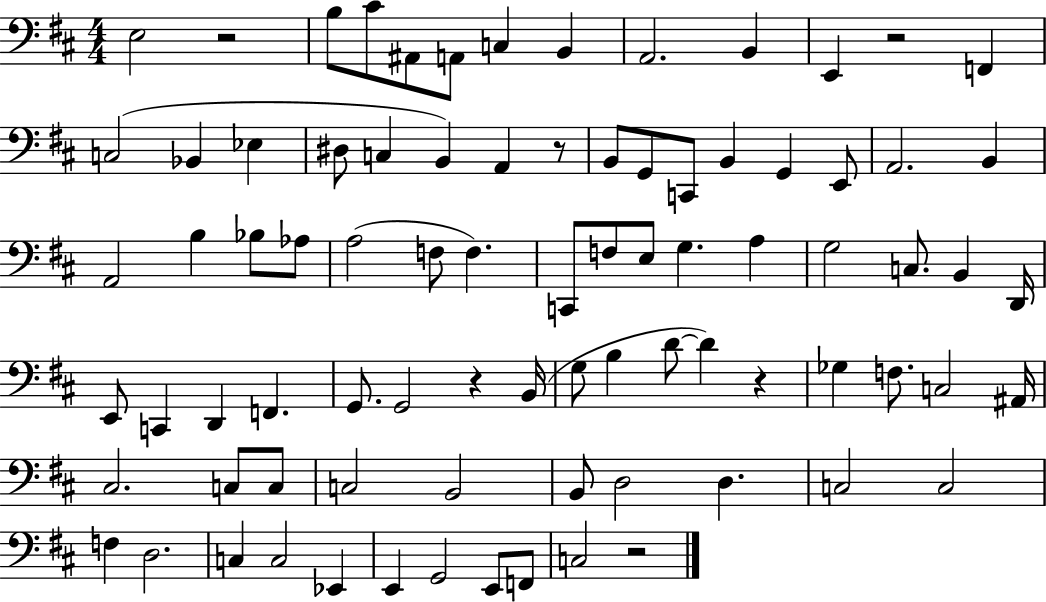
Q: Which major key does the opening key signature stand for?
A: D major